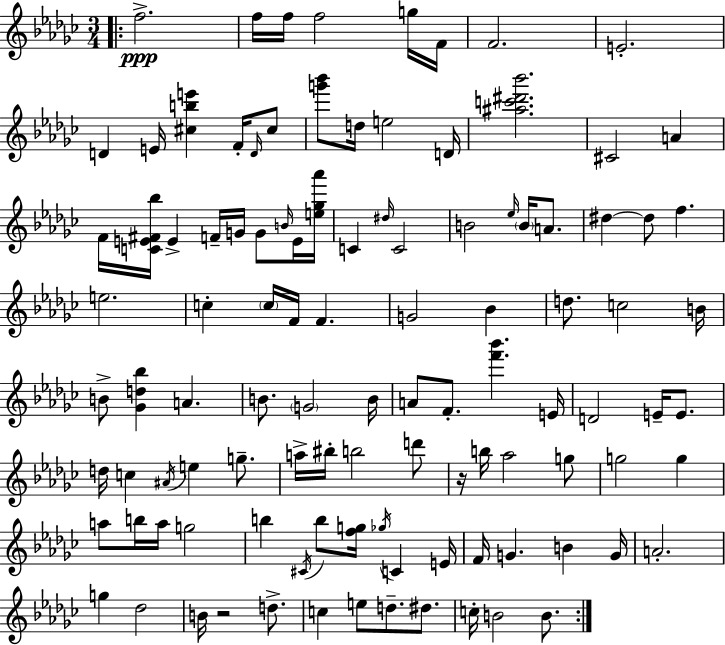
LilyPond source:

{
  \clef treble
  \numericTimeSignature
  \time 3/4
  \key ees \minor
  \repeat volta 2 { \bar ".|:" f''2.->\ppp | f''16 f''16 f''2 g''16 f'16 | f'2. | e'2.-. | \break d'4 e'16 <cis'' b'' e'''>4 f'16-. \grace { d'16 } cis''8 | <g''' bes'''>8 d''16 e''2 d'16 | <ais'' c''' dis''' bes'''>2. | cis'2 a'4 | \break f'16 <c' e' fis' bes''>16 e'4-> f'16-- g'16 g'8 \grace { b'16 } e'16 <e'' ges'' aes'''>16 | c'4 \grace { dis''16 } c'2 | b'2 \grace { ees''16 } \parenthesize b'16 a'8. | dis''4~ dis''8 f''4. | \break e''2. | c''4-. \parenthesize c''16 f'16 f'4. | g'2 bes'4 | d''8. c''2 b'16 | \break b'8-> <ges' d'' bes''>4 a'4. | b'8. \parenthesize g'2 b'16 | a'8 f'8.-. <f''' bes'''>4. e'16 | d'2 e'16-- e'8. | \break d''16 c''4 \acciaccatura { ais'16 } e''4 g''8.-- | a''16-> bis''16-. b''2 d'''8 | r16 b''16 aes''2 g''8 | g''2 g''4 | \break a''8 b''16 a''16 g''2 | b''4 \acciaccatura { cis'16 } b''8 <f'' g''>16 \acciaccatura { ges''16 } c'4 e'16 | f'16 g'4. b'4 g'16 | a'2.-. | \break g''4 des''2 | b'16 r2 d''8.-> | c''4 e''8 d''8.-- dis''8. | c''16-. b'2 b'8. | \break }
}